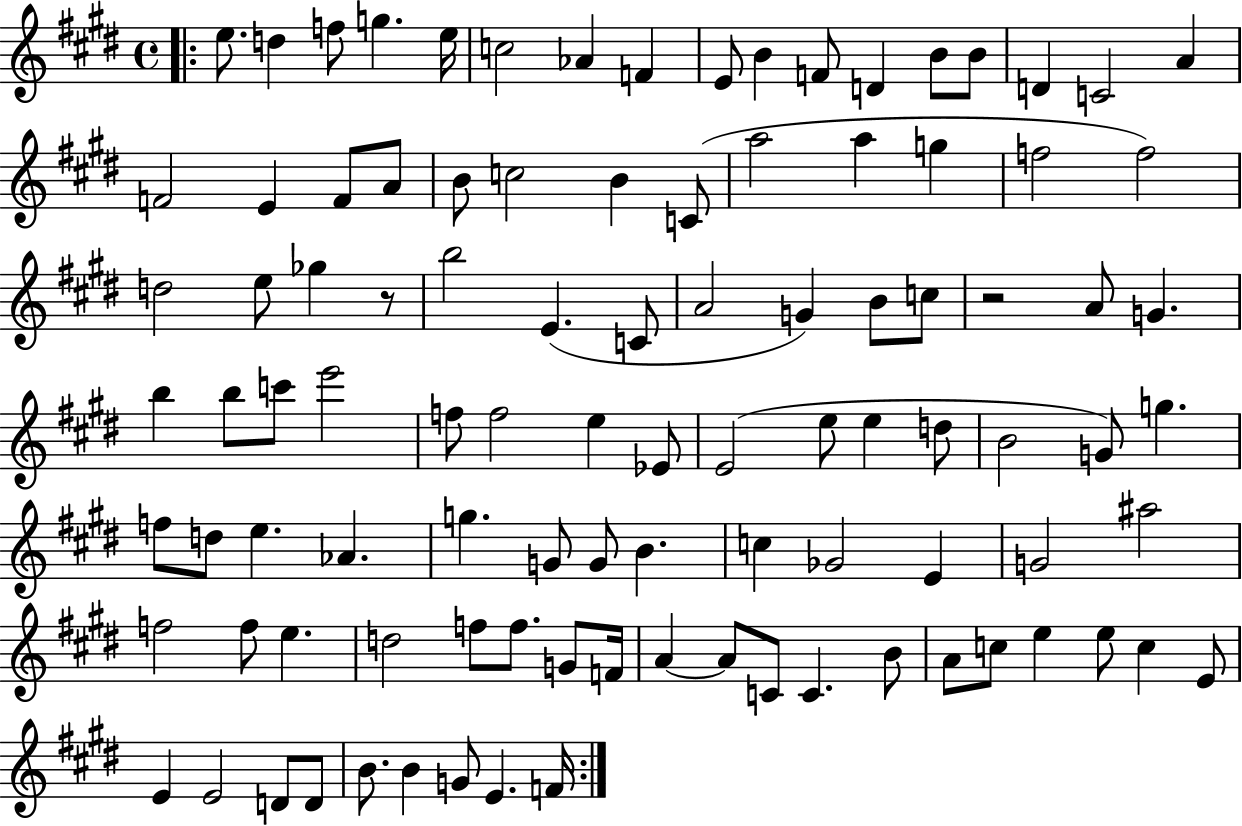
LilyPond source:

{
  \clef treble
  \time 4/4
  \defaultTimeSignature
  \key e \major
  \repeat volta 2 { \bar ".|:" e''8. d''4 f''8 g''4. e''16 | c''2 aes'4 f'4 | e'8 b'4 f'8 d'4 b'8 b'8 | d'4 c'2 a'4 | \break f'2 e'4 f'8 a'8 | b'8 c''2 b'4 c'8( | a''2 a''4 g''4 | f''2 f''2) | \break d''2 e''8 ges''4 r8 | b''2 e'4.( c'8 | a'2 g'4) b'8 c''8 | r2 a'8 g'4. | \break b''4 b''8 c'''8 e'''2 | f''8 f''2 e''4 ees'8 | e'2( e''8 e''4 d''8 | b'2 g'8) g''4. | \break f''8 d''8 e''4. aes'4. | g''4. g'8 g'8 b'4. | c''4 ges'2 e'4 | g'2 ais''2 | \break f''2 f''8 e''4. | d''2 f''8 f''8. g'8 f'16 | a'4~ a'8 c'8 c'4. b'8 | a'8 c''8 e''4 e''8 c''4 e'8 | \break e'4 e'2 d'8 d'8 | b'8. b'4 g'8 e'4. f'16 | }
}